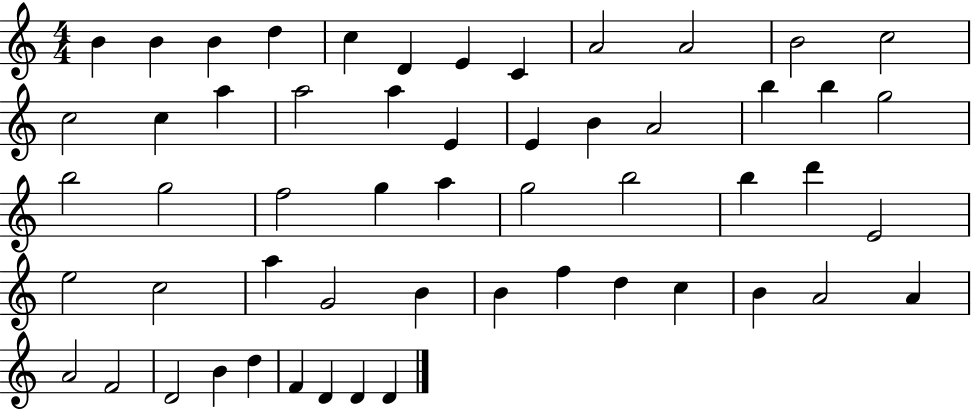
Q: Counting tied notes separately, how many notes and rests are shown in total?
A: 55